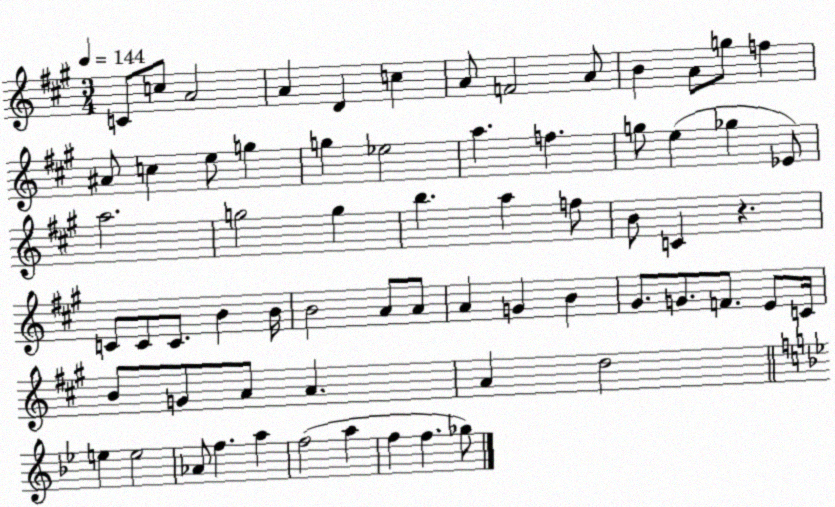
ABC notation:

X:1
T:
M:3/4
L:1/8
Q:1/4=144
K:A
=C =c A4 | A2 D2 =c2 | A =F4 A | B2 A =g =f2 |
^A =c2 e =g2 | =g2 _e4 | a3 =f3 | =g (e2 _g2 _E) |
a6 | =g4 =g2 | b3 a2 =f | B =C2 z3 |
=C =C =C3/2 B2 B/2 | B4 A A | A2 =G2 B2 | G3/2 =G3/2 =F3/2 E =C/2 |
B =G A A3 | A2 d4 ||
K:Bb
=e2 =e4 | _A f3 =a2 | (f4 a2 | f2 f3 _g) |]